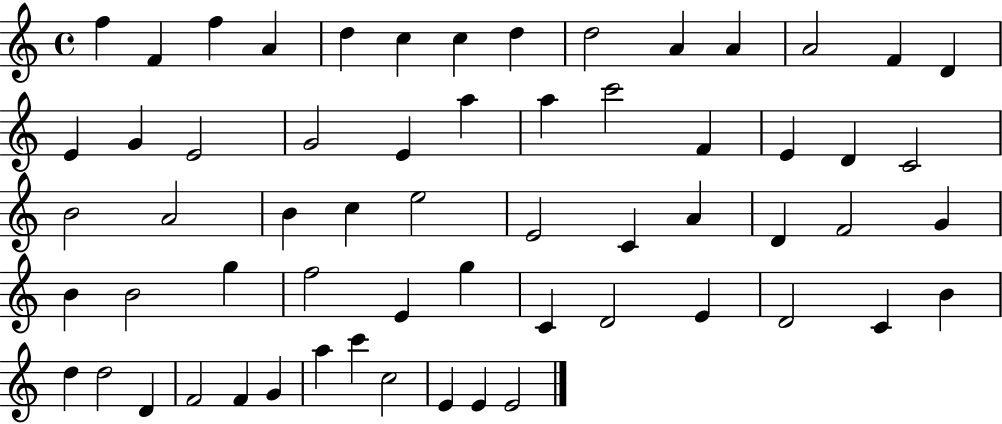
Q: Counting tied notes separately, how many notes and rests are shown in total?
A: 61